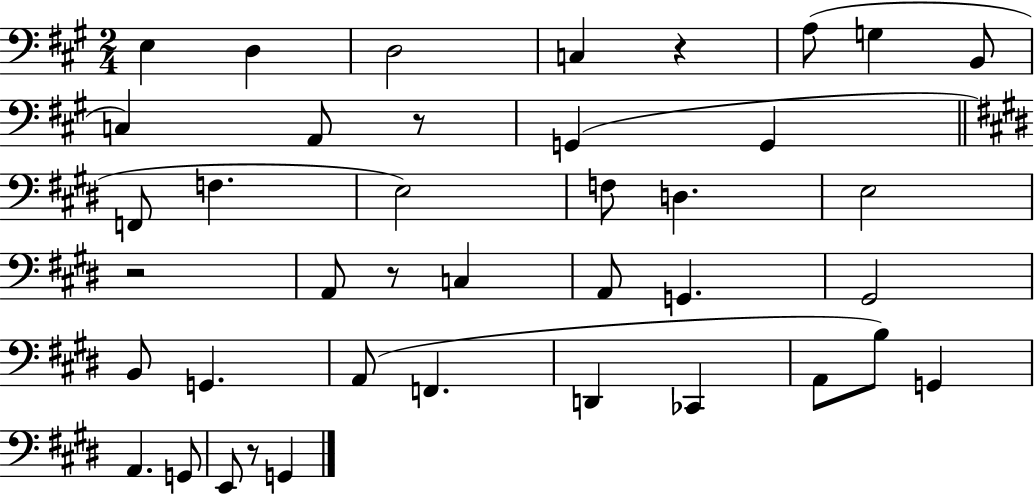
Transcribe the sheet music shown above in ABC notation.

X:1
T:
M:2/4
L:1/8
K:A clef=bass
E,2 D,2 | D,4 | =C,2 z2 | (A, =G,2 B,, |
=C,2) A,, z | (=G,,2 =G,,2 ||
K:E clef=bass
=F,, =F,3 | E,4) | =F, =D,3 | E,4 |
z4 | A,, z =C,2 | A,, =G,,3 | G,,4 |
B,, =G,,3 | (A,, =F,,3 | =D,,2 _C,,2 | A,, B,) =G,,2 |
A,,3 =G,, | E,, z =G,,2 |]